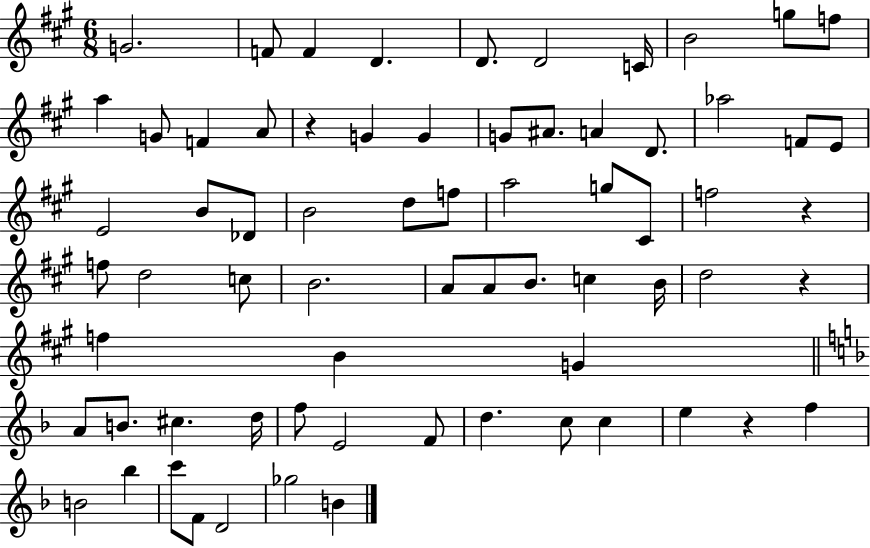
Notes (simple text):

G4/h. F4/e F4/q D4/q. D4/e. D4/h C4/s B4/h G5/e F5/e A5/q G4/e F4/q A4/e R/q G4/q G4/q G4/e A#4/e. A4/q D4/e. Ab5/h F4/e E4/e E4/h B4/e Db4/e B4/h D5/e F5/e A5/h G5/e C#4/e F5/h R/q F5/e D5/h C5/e B4/h. A4/e A4/e B4/e. C5/q B4/s D5/h R/q F5/q B4/q G4/q A4/e B4/e. C#5/q. D5/s F5/e E4/h F4/e D5/q. C5/e C5/q E5/q R/q F5/q B4/h Bb5/q C6/e F4/e D4/h Gb5/h B4/q